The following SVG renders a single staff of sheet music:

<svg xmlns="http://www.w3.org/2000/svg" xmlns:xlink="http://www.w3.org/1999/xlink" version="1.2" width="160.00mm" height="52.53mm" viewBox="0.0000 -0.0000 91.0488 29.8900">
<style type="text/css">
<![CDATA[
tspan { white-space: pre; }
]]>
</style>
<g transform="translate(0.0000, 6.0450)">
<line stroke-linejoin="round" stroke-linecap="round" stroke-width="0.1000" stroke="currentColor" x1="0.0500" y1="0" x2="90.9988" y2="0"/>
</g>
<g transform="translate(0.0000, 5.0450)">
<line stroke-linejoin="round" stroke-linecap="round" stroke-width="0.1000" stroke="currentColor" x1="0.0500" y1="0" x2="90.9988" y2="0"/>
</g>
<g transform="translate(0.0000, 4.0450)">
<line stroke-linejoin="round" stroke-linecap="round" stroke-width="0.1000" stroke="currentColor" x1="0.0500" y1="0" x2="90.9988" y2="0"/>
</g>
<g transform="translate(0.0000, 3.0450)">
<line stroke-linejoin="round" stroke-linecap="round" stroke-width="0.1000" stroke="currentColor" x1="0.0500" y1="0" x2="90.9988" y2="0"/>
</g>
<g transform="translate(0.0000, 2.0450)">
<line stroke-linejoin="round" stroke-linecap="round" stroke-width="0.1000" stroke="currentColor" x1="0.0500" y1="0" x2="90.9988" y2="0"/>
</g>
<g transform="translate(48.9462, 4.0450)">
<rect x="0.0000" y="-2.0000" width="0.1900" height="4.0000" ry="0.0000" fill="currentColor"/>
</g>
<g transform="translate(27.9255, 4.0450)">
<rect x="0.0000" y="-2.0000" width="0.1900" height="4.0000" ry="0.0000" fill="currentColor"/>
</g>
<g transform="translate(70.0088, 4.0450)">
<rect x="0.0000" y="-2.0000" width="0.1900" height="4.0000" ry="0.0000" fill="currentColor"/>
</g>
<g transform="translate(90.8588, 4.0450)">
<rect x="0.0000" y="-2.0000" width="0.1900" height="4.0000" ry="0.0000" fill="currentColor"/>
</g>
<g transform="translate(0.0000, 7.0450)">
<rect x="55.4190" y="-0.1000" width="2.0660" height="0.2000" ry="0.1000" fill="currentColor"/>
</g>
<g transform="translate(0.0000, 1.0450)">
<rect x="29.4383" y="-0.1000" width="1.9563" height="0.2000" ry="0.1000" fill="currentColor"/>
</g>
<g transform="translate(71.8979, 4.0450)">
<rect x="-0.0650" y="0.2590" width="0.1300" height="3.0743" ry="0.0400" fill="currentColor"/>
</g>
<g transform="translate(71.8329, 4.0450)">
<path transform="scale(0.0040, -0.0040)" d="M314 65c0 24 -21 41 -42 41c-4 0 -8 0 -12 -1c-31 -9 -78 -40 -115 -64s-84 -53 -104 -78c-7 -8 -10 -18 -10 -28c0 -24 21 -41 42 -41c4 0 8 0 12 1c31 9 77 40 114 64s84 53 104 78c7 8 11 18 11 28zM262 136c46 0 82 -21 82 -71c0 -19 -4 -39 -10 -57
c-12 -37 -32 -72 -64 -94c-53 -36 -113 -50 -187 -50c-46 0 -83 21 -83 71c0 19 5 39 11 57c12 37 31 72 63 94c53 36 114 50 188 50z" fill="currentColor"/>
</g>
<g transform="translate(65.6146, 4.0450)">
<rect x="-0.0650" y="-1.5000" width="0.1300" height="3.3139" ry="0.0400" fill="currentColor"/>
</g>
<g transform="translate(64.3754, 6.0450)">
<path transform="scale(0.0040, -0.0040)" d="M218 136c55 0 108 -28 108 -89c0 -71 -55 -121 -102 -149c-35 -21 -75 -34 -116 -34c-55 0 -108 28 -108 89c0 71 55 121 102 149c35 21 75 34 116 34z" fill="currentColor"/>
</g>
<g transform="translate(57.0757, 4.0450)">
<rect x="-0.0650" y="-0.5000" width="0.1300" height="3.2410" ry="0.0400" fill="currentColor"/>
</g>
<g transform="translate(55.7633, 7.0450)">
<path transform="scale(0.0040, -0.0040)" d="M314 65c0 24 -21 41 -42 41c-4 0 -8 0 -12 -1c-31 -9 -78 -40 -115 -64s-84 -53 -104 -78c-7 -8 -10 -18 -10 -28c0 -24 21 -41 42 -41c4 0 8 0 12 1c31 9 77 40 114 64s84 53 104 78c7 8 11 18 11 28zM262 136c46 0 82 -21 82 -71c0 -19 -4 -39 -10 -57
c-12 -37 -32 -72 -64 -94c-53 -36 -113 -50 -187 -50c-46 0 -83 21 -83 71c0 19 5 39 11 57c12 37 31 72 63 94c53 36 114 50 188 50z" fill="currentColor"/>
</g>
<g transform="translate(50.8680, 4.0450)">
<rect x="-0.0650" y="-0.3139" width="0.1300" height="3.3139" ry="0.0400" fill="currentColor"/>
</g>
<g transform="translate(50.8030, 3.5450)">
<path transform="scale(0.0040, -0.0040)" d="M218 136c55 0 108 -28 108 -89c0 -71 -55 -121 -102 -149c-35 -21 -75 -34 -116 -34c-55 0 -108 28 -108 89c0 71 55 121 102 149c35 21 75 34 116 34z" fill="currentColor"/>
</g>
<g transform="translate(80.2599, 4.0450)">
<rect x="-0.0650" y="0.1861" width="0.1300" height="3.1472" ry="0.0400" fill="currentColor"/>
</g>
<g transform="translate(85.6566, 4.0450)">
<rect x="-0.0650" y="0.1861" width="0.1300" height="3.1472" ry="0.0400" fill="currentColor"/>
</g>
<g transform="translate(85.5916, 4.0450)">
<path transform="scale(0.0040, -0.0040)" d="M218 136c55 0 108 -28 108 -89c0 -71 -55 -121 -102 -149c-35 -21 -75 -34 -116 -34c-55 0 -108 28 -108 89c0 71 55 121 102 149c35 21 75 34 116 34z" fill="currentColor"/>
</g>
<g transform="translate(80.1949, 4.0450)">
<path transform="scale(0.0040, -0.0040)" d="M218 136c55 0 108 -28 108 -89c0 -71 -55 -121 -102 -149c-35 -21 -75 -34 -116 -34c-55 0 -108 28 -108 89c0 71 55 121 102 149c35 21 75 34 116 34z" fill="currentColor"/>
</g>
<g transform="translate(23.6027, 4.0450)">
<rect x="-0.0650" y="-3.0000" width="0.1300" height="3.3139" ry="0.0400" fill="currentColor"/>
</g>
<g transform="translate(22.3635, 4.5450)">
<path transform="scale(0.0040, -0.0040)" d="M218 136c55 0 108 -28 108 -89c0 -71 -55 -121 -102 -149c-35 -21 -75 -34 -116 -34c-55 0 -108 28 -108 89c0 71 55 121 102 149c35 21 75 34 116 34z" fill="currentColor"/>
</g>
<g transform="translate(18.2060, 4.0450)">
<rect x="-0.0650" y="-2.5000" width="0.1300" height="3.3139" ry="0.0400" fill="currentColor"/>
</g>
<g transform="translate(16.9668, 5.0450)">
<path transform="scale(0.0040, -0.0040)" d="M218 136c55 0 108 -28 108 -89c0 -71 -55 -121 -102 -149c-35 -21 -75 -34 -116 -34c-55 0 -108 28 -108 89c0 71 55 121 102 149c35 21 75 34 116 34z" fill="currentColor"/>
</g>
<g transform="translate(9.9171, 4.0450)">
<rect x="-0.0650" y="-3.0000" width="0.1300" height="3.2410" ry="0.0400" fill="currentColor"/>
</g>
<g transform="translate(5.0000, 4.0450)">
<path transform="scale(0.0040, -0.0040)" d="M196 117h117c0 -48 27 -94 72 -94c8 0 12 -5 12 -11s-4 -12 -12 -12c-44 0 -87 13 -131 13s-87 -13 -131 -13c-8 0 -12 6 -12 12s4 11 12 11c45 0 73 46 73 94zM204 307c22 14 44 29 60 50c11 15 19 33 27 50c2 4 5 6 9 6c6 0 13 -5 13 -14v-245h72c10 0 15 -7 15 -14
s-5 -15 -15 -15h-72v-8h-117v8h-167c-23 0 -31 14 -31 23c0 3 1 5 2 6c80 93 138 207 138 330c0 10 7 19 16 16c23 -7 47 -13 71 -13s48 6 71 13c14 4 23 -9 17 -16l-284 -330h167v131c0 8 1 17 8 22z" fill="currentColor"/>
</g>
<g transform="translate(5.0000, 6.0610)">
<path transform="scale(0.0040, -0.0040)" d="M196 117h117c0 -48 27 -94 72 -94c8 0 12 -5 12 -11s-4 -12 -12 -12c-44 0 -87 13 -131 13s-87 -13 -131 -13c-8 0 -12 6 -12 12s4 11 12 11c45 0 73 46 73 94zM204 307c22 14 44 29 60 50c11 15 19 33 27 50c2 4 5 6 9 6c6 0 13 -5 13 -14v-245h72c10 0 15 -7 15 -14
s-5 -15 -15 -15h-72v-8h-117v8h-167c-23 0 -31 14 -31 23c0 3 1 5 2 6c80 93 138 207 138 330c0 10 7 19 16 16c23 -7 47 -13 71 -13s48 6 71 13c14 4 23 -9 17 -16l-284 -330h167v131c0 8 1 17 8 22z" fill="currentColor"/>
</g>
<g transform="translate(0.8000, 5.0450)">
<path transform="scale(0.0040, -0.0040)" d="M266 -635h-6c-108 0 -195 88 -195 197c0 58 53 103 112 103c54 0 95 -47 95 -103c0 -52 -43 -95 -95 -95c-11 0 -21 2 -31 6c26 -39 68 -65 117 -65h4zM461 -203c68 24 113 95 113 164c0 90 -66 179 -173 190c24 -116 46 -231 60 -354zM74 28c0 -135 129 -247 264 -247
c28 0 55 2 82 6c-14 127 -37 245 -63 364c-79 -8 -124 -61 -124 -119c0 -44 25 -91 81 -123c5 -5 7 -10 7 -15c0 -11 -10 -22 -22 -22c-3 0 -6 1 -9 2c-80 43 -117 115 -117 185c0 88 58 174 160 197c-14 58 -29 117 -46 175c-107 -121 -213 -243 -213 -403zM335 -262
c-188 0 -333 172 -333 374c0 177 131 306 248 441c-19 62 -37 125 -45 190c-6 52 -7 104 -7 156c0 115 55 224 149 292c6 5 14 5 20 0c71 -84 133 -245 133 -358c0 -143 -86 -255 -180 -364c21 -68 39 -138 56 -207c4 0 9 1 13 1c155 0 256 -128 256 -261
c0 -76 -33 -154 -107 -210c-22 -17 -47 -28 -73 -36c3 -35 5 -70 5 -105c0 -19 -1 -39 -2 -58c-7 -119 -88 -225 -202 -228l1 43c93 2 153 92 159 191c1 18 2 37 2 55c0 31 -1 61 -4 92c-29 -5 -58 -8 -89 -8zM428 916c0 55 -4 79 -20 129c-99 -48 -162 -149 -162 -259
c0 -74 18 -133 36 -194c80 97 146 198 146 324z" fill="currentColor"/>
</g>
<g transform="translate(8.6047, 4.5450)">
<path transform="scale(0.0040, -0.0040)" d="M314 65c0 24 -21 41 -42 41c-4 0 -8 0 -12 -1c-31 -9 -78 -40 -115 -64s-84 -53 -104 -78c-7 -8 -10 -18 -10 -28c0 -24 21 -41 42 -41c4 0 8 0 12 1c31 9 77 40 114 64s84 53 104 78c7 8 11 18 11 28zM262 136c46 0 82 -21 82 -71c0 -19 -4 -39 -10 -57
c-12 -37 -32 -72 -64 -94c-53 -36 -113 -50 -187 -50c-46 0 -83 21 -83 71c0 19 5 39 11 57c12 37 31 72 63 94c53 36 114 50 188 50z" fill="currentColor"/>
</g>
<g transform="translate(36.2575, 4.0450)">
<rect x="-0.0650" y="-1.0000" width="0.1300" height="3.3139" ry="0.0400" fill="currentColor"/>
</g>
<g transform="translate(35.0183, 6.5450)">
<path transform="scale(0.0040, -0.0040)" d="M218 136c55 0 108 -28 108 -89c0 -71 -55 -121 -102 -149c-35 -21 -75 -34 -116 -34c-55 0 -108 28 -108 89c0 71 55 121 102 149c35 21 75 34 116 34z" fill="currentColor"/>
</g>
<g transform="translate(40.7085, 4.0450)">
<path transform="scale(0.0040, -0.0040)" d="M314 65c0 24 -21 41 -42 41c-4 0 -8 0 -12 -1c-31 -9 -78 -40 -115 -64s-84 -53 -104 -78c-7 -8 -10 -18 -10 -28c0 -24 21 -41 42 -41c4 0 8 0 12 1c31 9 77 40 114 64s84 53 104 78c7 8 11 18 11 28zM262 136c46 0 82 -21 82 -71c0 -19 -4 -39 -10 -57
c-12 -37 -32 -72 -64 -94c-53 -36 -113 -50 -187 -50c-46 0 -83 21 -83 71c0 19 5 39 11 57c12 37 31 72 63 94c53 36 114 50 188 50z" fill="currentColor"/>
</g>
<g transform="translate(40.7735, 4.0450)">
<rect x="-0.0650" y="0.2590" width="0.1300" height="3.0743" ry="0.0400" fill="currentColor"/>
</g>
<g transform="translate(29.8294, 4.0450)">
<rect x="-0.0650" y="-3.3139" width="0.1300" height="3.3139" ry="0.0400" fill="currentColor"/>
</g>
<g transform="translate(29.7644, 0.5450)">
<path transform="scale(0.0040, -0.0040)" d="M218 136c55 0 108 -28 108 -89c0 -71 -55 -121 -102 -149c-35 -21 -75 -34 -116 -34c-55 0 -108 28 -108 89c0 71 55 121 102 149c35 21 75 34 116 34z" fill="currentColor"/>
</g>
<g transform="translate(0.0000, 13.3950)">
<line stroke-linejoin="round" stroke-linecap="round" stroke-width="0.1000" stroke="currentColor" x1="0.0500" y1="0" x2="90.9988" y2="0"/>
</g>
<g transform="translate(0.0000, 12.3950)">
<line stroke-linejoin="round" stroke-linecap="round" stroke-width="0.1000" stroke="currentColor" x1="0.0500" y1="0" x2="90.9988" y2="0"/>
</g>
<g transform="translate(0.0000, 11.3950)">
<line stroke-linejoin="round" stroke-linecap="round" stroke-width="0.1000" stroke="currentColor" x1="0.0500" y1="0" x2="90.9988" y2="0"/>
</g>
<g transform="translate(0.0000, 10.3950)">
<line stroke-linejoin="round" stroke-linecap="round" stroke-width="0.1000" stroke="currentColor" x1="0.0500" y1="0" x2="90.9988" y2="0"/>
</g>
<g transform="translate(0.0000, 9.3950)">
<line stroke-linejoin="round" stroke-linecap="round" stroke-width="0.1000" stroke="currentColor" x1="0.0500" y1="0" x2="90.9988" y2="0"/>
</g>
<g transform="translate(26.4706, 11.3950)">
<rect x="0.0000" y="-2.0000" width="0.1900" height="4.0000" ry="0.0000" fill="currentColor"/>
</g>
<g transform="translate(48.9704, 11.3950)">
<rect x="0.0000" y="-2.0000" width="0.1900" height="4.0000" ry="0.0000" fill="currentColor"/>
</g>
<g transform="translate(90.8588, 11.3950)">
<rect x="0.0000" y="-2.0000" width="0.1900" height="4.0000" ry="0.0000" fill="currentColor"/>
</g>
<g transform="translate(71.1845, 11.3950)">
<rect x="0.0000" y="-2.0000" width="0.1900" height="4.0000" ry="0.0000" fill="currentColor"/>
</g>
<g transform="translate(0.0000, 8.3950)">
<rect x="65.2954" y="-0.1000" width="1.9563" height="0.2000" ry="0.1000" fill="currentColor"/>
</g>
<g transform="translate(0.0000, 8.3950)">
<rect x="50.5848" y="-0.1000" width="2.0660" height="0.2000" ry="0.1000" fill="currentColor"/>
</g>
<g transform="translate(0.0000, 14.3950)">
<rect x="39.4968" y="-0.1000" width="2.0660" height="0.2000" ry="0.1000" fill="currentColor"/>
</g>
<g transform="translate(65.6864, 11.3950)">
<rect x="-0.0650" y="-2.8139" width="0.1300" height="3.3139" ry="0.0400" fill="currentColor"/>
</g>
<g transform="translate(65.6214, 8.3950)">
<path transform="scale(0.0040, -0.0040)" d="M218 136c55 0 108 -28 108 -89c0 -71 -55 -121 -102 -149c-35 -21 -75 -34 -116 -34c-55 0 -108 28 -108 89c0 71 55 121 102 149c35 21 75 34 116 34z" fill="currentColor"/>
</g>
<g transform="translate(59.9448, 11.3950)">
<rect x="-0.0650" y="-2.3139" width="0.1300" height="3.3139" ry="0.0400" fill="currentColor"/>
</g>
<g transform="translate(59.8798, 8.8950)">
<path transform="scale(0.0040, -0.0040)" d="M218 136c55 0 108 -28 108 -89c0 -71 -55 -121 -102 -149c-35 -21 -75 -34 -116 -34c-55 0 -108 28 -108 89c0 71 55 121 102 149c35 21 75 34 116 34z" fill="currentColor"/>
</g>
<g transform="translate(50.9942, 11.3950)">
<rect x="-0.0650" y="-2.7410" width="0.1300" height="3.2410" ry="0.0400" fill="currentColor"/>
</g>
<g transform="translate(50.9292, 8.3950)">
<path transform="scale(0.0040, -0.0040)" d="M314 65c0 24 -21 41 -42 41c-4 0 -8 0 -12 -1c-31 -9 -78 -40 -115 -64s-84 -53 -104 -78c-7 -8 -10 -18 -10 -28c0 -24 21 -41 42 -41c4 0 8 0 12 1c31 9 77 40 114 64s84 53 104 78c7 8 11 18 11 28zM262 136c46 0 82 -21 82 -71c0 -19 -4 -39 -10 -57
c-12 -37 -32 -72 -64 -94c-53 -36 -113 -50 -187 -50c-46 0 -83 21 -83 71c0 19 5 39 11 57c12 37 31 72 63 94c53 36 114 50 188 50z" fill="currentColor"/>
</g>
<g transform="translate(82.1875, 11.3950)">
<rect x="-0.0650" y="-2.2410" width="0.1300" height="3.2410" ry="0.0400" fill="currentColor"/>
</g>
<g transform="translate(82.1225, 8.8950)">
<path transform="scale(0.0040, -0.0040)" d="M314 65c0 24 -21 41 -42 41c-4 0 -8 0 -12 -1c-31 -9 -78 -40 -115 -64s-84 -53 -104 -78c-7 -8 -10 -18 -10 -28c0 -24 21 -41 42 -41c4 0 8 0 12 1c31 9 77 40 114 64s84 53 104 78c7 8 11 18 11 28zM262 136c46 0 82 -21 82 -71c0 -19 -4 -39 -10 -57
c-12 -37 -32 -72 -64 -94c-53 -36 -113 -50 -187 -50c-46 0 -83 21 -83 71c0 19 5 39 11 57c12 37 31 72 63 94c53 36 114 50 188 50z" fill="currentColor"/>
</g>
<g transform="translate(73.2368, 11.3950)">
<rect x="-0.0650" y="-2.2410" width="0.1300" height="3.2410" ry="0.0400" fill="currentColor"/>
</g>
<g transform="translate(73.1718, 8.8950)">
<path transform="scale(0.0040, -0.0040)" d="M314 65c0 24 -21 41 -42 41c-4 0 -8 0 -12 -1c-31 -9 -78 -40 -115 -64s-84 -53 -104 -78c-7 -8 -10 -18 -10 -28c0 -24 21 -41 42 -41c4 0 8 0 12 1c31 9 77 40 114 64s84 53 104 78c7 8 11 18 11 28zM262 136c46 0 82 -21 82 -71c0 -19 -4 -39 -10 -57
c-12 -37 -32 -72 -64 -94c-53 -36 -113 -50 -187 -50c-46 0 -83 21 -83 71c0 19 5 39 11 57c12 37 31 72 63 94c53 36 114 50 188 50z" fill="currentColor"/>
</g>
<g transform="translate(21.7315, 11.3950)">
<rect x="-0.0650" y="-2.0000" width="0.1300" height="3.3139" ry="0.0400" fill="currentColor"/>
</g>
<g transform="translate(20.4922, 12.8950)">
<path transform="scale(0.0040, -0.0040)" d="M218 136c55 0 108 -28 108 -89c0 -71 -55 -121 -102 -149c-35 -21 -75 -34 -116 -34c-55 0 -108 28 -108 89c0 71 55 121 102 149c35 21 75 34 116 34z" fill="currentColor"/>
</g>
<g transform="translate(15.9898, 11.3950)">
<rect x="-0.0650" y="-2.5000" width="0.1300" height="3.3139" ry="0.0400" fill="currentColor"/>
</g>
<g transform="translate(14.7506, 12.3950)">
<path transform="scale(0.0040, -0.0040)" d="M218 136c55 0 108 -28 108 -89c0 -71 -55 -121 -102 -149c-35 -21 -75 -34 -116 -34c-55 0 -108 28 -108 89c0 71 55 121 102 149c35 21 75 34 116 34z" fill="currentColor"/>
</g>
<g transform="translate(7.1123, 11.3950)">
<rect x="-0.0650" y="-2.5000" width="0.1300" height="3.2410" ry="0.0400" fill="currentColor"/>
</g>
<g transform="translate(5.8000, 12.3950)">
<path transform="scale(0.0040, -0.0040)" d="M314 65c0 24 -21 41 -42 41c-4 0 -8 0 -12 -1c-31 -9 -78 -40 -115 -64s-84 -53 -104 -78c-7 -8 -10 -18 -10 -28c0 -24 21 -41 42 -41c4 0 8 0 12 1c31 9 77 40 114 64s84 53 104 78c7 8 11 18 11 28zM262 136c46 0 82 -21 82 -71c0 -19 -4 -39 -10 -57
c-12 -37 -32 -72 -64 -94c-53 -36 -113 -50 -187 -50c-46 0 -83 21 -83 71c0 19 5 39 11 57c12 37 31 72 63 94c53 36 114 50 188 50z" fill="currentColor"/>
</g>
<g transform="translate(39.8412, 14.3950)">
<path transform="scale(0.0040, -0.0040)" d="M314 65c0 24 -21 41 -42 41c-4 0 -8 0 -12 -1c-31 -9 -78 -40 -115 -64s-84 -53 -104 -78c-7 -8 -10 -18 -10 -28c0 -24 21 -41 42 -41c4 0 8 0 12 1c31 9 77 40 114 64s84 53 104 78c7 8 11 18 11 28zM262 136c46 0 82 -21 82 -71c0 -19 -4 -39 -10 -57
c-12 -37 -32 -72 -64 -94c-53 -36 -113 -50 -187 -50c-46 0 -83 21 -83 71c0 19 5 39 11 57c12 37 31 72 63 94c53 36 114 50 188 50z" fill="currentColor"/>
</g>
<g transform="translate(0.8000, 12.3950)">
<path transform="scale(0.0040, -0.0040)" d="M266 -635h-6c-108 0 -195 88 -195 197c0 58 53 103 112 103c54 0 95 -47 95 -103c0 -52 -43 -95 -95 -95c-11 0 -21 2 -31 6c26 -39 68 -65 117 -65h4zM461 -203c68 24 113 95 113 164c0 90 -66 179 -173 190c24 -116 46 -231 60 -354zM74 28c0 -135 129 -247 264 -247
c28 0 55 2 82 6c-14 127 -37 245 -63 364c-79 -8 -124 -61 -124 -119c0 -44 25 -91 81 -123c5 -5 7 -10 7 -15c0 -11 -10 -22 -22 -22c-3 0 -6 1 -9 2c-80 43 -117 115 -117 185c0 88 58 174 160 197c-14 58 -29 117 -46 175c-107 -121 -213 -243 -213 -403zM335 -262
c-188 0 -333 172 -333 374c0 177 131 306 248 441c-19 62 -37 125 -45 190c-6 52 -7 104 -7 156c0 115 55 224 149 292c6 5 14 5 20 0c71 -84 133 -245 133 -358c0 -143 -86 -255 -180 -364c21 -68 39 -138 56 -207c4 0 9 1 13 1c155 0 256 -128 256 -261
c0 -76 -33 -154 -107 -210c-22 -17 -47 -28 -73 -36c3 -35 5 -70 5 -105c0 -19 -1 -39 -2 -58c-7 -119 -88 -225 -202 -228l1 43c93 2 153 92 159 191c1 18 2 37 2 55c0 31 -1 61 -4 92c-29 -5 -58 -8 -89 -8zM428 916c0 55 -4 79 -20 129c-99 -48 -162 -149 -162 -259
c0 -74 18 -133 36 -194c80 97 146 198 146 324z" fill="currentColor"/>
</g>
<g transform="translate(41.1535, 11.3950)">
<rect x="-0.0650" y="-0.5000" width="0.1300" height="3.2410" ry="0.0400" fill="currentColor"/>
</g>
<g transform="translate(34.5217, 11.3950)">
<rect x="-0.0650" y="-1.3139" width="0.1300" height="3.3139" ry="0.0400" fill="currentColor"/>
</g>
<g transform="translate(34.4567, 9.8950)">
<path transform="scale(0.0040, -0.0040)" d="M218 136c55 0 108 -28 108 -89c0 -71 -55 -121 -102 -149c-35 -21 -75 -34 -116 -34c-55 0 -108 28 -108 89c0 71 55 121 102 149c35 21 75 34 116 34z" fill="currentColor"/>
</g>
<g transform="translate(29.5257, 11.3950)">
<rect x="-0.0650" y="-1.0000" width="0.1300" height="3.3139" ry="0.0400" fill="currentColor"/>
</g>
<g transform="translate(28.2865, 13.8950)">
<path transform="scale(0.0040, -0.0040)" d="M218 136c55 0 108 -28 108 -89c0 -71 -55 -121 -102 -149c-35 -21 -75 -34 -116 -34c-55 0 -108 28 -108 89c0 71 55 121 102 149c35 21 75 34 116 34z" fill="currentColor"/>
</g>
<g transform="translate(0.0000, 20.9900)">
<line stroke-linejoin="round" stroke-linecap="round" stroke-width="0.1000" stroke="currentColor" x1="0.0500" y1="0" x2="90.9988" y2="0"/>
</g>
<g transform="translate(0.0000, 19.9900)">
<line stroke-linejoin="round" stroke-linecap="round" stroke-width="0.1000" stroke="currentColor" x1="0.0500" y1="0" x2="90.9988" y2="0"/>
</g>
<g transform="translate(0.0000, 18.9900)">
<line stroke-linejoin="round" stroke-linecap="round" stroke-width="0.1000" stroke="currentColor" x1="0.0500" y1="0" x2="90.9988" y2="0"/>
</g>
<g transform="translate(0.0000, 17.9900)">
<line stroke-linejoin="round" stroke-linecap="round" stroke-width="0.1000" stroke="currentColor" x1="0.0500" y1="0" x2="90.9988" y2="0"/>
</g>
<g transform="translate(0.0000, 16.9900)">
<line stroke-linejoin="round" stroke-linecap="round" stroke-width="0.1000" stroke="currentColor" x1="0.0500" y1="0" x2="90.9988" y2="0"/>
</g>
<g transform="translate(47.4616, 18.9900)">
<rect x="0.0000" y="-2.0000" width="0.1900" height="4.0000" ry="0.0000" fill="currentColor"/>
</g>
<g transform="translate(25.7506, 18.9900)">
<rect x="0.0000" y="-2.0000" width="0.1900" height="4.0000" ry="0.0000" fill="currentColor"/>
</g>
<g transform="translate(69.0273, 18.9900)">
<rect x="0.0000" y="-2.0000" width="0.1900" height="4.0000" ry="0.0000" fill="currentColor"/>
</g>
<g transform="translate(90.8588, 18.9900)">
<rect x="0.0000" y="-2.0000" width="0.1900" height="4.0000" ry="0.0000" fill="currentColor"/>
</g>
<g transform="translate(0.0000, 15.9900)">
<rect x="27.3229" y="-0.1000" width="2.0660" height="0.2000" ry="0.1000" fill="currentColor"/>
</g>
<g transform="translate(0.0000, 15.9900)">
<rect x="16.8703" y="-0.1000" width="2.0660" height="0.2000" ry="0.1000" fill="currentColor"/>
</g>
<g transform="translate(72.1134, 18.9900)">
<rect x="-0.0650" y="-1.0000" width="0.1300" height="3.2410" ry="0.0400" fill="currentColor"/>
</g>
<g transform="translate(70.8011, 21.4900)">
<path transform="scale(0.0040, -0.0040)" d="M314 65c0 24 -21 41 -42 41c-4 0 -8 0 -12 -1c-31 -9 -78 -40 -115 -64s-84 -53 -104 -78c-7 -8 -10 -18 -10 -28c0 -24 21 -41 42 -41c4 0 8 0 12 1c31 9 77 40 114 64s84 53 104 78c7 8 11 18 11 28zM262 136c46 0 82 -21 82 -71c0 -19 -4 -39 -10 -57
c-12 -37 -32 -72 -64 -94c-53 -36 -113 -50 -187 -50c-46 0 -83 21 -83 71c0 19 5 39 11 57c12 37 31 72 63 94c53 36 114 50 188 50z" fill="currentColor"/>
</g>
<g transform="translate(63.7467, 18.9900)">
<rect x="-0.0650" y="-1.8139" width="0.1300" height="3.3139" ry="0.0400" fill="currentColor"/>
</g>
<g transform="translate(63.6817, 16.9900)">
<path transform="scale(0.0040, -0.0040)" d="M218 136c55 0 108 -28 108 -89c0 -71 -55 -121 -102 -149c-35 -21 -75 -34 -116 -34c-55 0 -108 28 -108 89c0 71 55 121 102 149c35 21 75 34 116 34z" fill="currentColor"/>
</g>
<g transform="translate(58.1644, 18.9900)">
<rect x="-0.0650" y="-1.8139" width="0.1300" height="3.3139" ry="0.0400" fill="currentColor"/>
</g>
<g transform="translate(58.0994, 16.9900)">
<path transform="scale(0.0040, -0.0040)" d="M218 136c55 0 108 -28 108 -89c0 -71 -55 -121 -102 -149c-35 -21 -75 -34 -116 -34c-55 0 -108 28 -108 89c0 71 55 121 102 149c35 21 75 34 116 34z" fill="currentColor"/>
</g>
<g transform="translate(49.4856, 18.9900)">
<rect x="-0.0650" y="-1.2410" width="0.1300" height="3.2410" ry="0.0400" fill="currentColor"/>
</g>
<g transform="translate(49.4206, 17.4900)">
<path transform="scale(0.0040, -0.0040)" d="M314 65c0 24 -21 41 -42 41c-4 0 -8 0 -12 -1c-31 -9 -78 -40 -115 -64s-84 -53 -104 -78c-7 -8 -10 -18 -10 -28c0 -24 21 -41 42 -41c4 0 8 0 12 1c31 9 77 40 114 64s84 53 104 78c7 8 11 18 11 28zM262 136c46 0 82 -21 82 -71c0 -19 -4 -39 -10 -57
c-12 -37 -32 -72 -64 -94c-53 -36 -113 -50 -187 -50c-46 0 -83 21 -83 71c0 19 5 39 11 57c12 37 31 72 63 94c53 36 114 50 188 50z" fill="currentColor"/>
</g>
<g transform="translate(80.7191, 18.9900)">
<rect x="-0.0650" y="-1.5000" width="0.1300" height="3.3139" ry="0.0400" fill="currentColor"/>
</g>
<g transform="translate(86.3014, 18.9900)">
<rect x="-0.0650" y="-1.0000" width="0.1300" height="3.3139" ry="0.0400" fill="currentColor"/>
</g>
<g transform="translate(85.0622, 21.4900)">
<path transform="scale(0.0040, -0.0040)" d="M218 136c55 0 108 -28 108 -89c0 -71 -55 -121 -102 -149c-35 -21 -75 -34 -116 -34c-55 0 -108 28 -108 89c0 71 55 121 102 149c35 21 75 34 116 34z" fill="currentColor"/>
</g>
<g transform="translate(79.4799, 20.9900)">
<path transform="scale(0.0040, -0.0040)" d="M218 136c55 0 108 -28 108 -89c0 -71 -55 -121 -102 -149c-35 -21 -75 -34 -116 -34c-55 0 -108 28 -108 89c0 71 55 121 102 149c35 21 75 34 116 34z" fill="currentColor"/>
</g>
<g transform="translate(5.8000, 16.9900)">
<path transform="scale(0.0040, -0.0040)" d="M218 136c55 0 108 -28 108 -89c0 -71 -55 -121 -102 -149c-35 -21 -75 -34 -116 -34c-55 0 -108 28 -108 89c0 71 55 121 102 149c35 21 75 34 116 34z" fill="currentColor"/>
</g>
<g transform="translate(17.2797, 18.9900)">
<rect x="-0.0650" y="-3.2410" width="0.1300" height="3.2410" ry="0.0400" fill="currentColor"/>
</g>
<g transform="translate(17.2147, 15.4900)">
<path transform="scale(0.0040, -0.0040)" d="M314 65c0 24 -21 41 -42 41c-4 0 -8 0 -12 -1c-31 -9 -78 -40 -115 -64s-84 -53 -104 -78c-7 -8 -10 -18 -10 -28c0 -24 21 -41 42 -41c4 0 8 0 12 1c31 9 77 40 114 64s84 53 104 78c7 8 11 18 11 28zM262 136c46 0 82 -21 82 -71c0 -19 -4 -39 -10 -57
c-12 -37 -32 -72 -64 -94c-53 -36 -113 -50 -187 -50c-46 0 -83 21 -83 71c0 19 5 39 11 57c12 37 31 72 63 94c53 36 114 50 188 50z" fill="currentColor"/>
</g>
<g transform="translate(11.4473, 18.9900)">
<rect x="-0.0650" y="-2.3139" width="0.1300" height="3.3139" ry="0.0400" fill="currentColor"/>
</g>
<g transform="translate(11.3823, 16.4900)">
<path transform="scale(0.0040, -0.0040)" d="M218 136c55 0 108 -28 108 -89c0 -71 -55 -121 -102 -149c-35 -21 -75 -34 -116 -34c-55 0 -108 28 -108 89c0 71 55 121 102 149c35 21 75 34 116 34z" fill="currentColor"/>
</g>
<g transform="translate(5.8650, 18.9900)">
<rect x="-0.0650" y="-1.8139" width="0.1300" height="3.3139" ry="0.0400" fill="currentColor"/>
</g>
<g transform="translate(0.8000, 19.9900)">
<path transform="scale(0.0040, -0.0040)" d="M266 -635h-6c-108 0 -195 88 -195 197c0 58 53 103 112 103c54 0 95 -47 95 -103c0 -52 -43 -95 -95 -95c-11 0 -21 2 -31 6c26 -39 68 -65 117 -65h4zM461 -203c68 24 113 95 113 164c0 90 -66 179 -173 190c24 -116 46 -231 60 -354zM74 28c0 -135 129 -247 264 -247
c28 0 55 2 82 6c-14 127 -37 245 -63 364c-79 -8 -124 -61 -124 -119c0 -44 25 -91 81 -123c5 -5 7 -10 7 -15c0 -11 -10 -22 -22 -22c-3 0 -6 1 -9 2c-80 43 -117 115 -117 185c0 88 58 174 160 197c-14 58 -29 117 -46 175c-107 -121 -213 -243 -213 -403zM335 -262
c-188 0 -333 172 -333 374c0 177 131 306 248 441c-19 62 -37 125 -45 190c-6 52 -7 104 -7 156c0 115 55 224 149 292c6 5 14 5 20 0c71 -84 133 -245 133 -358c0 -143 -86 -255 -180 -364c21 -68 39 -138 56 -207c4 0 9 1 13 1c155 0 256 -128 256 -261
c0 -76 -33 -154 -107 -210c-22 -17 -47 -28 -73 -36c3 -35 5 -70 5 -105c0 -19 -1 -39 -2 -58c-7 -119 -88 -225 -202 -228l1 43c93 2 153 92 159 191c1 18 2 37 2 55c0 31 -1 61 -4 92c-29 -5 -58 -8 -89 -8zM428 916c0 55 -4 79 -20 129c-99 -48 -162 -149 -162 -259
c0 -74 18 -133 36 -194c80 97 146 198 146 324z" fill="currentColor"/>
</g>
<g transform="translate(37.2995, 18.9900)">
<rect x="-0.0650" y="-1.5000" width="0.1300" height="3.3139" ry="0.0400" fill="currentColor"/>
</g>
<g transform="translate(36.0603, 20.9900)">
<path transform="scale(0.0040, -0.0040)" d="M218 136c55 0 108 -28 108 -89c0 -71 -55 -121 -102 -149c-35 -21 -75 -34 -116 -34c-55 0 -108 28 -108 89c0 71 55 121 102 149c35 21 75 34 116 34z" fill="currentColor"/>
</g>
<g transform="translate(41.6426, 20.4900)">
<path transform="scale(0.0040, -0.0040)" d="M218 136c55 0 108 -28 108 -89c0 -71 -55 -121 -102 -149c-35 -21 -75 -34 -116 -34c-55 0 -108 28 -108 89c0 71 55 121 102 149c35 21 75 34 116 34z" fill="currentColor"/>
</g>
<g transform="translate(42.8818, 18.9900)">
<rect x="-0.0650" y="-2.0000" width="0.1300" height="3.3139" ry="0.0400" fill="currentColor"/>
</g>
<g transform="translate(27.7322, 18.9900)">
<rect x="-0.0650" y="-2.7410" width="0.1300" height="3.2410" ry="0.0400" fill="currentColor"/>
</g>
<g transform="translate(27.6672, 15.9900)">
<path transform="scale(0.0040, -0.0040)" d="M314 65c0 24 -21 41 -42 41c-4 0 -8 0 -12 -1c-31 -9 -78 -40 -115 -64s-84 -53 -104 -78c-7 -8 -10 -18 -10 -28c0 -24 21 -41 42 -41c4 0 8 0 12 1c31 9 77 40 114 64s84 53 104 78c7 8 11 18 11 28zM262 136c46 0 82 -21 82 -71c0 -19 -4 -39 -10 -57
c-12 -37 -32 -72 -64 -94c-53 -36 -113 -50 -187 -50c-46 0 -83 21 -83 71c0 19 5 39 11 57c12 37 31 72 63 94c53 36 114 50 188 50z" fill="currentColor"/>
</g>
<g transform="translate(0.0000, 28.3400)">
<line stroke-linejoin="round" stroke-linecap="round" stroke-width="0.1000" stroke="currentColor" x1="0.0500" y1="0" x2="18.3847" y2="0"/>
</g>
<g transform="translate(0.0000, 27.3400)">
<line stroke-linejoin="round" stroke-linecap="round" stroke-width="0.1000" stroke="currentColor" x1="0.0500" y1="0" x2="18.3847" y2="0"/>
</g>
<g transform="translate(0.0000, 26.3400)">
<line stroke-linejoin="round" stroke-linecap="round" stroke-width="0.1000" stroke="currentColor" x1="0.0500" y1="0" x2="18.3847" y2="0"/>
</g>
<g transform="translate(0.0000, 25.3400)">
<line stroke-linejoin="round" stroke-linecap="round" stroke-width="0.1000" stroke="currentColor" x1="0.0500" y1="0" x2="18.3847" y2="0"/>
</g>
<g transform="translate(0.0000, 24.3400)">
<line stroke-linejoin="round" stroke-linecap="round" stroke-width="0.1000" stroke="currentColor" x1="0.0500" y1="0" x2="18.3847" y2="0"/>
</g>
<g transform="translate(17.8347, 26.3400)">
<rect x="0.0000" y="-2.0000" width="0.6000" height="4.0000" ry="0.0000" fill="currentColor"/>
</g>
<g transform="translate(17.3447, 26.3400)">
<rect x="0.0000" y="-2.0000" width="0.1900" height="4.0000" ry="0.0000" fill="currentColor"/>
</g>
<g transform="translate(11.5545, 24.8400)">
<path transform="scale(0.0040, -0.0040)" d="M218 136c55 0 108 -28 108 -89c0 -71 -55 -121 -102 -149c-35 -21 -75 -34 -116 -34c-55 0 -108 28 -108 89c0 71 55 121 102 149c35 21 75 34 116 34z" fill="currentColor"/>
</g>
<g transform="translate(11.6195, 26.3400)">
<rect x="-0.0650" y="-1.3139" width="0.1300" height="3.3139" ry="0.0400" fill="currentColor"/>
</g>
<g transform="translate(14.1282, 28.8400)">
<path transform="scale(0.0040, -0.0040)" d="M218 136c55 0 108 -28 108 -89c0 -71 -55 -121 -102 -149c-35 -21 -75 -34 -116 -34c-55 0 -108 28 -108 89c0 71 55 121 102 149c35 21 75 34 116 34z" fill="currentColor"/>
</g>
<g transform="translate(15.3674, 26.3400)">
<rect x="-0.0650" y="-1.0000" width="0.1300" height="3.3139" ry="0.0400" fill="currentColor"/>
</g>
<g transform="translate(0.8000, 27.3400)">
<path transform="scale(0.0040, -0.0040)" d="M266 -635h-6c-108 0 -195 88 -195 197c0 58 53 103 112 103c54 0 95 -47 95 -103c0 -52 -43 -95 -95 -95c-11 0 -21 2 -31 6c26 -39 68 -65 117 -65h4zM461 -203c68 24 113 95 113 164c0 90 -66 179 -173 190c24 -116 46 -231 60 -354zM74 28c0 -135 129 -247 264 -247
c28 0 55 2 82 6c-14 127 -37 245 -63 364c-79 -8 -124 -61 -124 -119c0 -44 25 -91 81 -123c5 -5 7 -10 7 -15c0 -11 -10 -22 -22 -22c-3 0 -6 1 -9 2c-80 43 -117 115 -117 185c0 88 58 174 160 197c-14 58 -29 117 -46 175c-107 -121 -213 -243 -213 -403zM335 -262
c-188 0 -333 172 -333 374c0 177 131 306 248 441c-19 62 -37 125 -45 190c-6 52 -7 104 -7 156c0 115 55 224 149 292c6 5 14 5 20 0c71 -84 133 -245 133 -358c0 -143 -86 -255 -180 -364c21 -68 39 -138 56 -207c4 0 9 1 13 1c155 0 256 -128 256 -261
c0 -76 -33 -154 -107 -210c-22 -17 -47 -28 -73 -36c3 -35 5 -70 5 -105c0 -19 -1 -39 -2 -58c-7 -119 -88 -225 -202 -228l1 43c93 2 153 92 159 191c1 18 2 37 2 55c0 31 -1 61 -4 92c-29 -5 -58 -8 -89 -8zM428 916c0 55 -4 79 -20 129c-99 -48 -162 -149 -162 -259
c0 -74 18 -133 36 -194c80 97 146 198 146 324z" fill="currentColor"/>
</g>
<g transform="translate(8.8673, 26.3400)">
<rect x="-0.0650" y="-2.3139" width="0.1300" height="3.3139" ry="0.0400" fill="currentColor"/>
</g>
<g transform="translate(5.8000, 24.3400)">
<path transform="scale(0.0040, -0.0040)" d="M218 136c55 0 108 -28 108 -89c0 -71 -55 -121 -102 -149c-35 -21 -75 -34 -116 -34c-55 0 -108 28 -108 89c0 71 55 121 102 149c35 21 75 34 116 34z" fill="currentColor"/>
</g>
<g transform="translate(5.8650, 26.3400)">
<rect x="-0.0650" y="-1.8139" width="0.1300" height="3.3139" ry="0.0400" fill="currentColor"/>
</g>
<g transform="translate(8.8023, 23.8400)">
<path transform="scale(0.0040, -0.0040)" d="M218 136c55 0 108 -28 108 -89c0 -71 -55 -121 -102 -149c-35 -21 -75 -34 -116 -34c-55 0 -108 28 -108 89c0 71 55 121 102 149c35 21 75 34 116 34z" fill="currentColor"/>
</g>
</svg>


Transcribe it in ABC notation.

X:1
T:
M:4/4
L:1/8
K:C
A4 G2 A2 | b2 D2 B4 | c2 C4 E2 | B4 B2 B2 |
G4 G2 F2 | D2 e2 C4 | a4 g2 a2 | g4 g4 |
f2 g2 b4 | a4 E2 F2 | e4 f2 f2 | D4 E2 D2 |
f2 g2 e2 D2 |]